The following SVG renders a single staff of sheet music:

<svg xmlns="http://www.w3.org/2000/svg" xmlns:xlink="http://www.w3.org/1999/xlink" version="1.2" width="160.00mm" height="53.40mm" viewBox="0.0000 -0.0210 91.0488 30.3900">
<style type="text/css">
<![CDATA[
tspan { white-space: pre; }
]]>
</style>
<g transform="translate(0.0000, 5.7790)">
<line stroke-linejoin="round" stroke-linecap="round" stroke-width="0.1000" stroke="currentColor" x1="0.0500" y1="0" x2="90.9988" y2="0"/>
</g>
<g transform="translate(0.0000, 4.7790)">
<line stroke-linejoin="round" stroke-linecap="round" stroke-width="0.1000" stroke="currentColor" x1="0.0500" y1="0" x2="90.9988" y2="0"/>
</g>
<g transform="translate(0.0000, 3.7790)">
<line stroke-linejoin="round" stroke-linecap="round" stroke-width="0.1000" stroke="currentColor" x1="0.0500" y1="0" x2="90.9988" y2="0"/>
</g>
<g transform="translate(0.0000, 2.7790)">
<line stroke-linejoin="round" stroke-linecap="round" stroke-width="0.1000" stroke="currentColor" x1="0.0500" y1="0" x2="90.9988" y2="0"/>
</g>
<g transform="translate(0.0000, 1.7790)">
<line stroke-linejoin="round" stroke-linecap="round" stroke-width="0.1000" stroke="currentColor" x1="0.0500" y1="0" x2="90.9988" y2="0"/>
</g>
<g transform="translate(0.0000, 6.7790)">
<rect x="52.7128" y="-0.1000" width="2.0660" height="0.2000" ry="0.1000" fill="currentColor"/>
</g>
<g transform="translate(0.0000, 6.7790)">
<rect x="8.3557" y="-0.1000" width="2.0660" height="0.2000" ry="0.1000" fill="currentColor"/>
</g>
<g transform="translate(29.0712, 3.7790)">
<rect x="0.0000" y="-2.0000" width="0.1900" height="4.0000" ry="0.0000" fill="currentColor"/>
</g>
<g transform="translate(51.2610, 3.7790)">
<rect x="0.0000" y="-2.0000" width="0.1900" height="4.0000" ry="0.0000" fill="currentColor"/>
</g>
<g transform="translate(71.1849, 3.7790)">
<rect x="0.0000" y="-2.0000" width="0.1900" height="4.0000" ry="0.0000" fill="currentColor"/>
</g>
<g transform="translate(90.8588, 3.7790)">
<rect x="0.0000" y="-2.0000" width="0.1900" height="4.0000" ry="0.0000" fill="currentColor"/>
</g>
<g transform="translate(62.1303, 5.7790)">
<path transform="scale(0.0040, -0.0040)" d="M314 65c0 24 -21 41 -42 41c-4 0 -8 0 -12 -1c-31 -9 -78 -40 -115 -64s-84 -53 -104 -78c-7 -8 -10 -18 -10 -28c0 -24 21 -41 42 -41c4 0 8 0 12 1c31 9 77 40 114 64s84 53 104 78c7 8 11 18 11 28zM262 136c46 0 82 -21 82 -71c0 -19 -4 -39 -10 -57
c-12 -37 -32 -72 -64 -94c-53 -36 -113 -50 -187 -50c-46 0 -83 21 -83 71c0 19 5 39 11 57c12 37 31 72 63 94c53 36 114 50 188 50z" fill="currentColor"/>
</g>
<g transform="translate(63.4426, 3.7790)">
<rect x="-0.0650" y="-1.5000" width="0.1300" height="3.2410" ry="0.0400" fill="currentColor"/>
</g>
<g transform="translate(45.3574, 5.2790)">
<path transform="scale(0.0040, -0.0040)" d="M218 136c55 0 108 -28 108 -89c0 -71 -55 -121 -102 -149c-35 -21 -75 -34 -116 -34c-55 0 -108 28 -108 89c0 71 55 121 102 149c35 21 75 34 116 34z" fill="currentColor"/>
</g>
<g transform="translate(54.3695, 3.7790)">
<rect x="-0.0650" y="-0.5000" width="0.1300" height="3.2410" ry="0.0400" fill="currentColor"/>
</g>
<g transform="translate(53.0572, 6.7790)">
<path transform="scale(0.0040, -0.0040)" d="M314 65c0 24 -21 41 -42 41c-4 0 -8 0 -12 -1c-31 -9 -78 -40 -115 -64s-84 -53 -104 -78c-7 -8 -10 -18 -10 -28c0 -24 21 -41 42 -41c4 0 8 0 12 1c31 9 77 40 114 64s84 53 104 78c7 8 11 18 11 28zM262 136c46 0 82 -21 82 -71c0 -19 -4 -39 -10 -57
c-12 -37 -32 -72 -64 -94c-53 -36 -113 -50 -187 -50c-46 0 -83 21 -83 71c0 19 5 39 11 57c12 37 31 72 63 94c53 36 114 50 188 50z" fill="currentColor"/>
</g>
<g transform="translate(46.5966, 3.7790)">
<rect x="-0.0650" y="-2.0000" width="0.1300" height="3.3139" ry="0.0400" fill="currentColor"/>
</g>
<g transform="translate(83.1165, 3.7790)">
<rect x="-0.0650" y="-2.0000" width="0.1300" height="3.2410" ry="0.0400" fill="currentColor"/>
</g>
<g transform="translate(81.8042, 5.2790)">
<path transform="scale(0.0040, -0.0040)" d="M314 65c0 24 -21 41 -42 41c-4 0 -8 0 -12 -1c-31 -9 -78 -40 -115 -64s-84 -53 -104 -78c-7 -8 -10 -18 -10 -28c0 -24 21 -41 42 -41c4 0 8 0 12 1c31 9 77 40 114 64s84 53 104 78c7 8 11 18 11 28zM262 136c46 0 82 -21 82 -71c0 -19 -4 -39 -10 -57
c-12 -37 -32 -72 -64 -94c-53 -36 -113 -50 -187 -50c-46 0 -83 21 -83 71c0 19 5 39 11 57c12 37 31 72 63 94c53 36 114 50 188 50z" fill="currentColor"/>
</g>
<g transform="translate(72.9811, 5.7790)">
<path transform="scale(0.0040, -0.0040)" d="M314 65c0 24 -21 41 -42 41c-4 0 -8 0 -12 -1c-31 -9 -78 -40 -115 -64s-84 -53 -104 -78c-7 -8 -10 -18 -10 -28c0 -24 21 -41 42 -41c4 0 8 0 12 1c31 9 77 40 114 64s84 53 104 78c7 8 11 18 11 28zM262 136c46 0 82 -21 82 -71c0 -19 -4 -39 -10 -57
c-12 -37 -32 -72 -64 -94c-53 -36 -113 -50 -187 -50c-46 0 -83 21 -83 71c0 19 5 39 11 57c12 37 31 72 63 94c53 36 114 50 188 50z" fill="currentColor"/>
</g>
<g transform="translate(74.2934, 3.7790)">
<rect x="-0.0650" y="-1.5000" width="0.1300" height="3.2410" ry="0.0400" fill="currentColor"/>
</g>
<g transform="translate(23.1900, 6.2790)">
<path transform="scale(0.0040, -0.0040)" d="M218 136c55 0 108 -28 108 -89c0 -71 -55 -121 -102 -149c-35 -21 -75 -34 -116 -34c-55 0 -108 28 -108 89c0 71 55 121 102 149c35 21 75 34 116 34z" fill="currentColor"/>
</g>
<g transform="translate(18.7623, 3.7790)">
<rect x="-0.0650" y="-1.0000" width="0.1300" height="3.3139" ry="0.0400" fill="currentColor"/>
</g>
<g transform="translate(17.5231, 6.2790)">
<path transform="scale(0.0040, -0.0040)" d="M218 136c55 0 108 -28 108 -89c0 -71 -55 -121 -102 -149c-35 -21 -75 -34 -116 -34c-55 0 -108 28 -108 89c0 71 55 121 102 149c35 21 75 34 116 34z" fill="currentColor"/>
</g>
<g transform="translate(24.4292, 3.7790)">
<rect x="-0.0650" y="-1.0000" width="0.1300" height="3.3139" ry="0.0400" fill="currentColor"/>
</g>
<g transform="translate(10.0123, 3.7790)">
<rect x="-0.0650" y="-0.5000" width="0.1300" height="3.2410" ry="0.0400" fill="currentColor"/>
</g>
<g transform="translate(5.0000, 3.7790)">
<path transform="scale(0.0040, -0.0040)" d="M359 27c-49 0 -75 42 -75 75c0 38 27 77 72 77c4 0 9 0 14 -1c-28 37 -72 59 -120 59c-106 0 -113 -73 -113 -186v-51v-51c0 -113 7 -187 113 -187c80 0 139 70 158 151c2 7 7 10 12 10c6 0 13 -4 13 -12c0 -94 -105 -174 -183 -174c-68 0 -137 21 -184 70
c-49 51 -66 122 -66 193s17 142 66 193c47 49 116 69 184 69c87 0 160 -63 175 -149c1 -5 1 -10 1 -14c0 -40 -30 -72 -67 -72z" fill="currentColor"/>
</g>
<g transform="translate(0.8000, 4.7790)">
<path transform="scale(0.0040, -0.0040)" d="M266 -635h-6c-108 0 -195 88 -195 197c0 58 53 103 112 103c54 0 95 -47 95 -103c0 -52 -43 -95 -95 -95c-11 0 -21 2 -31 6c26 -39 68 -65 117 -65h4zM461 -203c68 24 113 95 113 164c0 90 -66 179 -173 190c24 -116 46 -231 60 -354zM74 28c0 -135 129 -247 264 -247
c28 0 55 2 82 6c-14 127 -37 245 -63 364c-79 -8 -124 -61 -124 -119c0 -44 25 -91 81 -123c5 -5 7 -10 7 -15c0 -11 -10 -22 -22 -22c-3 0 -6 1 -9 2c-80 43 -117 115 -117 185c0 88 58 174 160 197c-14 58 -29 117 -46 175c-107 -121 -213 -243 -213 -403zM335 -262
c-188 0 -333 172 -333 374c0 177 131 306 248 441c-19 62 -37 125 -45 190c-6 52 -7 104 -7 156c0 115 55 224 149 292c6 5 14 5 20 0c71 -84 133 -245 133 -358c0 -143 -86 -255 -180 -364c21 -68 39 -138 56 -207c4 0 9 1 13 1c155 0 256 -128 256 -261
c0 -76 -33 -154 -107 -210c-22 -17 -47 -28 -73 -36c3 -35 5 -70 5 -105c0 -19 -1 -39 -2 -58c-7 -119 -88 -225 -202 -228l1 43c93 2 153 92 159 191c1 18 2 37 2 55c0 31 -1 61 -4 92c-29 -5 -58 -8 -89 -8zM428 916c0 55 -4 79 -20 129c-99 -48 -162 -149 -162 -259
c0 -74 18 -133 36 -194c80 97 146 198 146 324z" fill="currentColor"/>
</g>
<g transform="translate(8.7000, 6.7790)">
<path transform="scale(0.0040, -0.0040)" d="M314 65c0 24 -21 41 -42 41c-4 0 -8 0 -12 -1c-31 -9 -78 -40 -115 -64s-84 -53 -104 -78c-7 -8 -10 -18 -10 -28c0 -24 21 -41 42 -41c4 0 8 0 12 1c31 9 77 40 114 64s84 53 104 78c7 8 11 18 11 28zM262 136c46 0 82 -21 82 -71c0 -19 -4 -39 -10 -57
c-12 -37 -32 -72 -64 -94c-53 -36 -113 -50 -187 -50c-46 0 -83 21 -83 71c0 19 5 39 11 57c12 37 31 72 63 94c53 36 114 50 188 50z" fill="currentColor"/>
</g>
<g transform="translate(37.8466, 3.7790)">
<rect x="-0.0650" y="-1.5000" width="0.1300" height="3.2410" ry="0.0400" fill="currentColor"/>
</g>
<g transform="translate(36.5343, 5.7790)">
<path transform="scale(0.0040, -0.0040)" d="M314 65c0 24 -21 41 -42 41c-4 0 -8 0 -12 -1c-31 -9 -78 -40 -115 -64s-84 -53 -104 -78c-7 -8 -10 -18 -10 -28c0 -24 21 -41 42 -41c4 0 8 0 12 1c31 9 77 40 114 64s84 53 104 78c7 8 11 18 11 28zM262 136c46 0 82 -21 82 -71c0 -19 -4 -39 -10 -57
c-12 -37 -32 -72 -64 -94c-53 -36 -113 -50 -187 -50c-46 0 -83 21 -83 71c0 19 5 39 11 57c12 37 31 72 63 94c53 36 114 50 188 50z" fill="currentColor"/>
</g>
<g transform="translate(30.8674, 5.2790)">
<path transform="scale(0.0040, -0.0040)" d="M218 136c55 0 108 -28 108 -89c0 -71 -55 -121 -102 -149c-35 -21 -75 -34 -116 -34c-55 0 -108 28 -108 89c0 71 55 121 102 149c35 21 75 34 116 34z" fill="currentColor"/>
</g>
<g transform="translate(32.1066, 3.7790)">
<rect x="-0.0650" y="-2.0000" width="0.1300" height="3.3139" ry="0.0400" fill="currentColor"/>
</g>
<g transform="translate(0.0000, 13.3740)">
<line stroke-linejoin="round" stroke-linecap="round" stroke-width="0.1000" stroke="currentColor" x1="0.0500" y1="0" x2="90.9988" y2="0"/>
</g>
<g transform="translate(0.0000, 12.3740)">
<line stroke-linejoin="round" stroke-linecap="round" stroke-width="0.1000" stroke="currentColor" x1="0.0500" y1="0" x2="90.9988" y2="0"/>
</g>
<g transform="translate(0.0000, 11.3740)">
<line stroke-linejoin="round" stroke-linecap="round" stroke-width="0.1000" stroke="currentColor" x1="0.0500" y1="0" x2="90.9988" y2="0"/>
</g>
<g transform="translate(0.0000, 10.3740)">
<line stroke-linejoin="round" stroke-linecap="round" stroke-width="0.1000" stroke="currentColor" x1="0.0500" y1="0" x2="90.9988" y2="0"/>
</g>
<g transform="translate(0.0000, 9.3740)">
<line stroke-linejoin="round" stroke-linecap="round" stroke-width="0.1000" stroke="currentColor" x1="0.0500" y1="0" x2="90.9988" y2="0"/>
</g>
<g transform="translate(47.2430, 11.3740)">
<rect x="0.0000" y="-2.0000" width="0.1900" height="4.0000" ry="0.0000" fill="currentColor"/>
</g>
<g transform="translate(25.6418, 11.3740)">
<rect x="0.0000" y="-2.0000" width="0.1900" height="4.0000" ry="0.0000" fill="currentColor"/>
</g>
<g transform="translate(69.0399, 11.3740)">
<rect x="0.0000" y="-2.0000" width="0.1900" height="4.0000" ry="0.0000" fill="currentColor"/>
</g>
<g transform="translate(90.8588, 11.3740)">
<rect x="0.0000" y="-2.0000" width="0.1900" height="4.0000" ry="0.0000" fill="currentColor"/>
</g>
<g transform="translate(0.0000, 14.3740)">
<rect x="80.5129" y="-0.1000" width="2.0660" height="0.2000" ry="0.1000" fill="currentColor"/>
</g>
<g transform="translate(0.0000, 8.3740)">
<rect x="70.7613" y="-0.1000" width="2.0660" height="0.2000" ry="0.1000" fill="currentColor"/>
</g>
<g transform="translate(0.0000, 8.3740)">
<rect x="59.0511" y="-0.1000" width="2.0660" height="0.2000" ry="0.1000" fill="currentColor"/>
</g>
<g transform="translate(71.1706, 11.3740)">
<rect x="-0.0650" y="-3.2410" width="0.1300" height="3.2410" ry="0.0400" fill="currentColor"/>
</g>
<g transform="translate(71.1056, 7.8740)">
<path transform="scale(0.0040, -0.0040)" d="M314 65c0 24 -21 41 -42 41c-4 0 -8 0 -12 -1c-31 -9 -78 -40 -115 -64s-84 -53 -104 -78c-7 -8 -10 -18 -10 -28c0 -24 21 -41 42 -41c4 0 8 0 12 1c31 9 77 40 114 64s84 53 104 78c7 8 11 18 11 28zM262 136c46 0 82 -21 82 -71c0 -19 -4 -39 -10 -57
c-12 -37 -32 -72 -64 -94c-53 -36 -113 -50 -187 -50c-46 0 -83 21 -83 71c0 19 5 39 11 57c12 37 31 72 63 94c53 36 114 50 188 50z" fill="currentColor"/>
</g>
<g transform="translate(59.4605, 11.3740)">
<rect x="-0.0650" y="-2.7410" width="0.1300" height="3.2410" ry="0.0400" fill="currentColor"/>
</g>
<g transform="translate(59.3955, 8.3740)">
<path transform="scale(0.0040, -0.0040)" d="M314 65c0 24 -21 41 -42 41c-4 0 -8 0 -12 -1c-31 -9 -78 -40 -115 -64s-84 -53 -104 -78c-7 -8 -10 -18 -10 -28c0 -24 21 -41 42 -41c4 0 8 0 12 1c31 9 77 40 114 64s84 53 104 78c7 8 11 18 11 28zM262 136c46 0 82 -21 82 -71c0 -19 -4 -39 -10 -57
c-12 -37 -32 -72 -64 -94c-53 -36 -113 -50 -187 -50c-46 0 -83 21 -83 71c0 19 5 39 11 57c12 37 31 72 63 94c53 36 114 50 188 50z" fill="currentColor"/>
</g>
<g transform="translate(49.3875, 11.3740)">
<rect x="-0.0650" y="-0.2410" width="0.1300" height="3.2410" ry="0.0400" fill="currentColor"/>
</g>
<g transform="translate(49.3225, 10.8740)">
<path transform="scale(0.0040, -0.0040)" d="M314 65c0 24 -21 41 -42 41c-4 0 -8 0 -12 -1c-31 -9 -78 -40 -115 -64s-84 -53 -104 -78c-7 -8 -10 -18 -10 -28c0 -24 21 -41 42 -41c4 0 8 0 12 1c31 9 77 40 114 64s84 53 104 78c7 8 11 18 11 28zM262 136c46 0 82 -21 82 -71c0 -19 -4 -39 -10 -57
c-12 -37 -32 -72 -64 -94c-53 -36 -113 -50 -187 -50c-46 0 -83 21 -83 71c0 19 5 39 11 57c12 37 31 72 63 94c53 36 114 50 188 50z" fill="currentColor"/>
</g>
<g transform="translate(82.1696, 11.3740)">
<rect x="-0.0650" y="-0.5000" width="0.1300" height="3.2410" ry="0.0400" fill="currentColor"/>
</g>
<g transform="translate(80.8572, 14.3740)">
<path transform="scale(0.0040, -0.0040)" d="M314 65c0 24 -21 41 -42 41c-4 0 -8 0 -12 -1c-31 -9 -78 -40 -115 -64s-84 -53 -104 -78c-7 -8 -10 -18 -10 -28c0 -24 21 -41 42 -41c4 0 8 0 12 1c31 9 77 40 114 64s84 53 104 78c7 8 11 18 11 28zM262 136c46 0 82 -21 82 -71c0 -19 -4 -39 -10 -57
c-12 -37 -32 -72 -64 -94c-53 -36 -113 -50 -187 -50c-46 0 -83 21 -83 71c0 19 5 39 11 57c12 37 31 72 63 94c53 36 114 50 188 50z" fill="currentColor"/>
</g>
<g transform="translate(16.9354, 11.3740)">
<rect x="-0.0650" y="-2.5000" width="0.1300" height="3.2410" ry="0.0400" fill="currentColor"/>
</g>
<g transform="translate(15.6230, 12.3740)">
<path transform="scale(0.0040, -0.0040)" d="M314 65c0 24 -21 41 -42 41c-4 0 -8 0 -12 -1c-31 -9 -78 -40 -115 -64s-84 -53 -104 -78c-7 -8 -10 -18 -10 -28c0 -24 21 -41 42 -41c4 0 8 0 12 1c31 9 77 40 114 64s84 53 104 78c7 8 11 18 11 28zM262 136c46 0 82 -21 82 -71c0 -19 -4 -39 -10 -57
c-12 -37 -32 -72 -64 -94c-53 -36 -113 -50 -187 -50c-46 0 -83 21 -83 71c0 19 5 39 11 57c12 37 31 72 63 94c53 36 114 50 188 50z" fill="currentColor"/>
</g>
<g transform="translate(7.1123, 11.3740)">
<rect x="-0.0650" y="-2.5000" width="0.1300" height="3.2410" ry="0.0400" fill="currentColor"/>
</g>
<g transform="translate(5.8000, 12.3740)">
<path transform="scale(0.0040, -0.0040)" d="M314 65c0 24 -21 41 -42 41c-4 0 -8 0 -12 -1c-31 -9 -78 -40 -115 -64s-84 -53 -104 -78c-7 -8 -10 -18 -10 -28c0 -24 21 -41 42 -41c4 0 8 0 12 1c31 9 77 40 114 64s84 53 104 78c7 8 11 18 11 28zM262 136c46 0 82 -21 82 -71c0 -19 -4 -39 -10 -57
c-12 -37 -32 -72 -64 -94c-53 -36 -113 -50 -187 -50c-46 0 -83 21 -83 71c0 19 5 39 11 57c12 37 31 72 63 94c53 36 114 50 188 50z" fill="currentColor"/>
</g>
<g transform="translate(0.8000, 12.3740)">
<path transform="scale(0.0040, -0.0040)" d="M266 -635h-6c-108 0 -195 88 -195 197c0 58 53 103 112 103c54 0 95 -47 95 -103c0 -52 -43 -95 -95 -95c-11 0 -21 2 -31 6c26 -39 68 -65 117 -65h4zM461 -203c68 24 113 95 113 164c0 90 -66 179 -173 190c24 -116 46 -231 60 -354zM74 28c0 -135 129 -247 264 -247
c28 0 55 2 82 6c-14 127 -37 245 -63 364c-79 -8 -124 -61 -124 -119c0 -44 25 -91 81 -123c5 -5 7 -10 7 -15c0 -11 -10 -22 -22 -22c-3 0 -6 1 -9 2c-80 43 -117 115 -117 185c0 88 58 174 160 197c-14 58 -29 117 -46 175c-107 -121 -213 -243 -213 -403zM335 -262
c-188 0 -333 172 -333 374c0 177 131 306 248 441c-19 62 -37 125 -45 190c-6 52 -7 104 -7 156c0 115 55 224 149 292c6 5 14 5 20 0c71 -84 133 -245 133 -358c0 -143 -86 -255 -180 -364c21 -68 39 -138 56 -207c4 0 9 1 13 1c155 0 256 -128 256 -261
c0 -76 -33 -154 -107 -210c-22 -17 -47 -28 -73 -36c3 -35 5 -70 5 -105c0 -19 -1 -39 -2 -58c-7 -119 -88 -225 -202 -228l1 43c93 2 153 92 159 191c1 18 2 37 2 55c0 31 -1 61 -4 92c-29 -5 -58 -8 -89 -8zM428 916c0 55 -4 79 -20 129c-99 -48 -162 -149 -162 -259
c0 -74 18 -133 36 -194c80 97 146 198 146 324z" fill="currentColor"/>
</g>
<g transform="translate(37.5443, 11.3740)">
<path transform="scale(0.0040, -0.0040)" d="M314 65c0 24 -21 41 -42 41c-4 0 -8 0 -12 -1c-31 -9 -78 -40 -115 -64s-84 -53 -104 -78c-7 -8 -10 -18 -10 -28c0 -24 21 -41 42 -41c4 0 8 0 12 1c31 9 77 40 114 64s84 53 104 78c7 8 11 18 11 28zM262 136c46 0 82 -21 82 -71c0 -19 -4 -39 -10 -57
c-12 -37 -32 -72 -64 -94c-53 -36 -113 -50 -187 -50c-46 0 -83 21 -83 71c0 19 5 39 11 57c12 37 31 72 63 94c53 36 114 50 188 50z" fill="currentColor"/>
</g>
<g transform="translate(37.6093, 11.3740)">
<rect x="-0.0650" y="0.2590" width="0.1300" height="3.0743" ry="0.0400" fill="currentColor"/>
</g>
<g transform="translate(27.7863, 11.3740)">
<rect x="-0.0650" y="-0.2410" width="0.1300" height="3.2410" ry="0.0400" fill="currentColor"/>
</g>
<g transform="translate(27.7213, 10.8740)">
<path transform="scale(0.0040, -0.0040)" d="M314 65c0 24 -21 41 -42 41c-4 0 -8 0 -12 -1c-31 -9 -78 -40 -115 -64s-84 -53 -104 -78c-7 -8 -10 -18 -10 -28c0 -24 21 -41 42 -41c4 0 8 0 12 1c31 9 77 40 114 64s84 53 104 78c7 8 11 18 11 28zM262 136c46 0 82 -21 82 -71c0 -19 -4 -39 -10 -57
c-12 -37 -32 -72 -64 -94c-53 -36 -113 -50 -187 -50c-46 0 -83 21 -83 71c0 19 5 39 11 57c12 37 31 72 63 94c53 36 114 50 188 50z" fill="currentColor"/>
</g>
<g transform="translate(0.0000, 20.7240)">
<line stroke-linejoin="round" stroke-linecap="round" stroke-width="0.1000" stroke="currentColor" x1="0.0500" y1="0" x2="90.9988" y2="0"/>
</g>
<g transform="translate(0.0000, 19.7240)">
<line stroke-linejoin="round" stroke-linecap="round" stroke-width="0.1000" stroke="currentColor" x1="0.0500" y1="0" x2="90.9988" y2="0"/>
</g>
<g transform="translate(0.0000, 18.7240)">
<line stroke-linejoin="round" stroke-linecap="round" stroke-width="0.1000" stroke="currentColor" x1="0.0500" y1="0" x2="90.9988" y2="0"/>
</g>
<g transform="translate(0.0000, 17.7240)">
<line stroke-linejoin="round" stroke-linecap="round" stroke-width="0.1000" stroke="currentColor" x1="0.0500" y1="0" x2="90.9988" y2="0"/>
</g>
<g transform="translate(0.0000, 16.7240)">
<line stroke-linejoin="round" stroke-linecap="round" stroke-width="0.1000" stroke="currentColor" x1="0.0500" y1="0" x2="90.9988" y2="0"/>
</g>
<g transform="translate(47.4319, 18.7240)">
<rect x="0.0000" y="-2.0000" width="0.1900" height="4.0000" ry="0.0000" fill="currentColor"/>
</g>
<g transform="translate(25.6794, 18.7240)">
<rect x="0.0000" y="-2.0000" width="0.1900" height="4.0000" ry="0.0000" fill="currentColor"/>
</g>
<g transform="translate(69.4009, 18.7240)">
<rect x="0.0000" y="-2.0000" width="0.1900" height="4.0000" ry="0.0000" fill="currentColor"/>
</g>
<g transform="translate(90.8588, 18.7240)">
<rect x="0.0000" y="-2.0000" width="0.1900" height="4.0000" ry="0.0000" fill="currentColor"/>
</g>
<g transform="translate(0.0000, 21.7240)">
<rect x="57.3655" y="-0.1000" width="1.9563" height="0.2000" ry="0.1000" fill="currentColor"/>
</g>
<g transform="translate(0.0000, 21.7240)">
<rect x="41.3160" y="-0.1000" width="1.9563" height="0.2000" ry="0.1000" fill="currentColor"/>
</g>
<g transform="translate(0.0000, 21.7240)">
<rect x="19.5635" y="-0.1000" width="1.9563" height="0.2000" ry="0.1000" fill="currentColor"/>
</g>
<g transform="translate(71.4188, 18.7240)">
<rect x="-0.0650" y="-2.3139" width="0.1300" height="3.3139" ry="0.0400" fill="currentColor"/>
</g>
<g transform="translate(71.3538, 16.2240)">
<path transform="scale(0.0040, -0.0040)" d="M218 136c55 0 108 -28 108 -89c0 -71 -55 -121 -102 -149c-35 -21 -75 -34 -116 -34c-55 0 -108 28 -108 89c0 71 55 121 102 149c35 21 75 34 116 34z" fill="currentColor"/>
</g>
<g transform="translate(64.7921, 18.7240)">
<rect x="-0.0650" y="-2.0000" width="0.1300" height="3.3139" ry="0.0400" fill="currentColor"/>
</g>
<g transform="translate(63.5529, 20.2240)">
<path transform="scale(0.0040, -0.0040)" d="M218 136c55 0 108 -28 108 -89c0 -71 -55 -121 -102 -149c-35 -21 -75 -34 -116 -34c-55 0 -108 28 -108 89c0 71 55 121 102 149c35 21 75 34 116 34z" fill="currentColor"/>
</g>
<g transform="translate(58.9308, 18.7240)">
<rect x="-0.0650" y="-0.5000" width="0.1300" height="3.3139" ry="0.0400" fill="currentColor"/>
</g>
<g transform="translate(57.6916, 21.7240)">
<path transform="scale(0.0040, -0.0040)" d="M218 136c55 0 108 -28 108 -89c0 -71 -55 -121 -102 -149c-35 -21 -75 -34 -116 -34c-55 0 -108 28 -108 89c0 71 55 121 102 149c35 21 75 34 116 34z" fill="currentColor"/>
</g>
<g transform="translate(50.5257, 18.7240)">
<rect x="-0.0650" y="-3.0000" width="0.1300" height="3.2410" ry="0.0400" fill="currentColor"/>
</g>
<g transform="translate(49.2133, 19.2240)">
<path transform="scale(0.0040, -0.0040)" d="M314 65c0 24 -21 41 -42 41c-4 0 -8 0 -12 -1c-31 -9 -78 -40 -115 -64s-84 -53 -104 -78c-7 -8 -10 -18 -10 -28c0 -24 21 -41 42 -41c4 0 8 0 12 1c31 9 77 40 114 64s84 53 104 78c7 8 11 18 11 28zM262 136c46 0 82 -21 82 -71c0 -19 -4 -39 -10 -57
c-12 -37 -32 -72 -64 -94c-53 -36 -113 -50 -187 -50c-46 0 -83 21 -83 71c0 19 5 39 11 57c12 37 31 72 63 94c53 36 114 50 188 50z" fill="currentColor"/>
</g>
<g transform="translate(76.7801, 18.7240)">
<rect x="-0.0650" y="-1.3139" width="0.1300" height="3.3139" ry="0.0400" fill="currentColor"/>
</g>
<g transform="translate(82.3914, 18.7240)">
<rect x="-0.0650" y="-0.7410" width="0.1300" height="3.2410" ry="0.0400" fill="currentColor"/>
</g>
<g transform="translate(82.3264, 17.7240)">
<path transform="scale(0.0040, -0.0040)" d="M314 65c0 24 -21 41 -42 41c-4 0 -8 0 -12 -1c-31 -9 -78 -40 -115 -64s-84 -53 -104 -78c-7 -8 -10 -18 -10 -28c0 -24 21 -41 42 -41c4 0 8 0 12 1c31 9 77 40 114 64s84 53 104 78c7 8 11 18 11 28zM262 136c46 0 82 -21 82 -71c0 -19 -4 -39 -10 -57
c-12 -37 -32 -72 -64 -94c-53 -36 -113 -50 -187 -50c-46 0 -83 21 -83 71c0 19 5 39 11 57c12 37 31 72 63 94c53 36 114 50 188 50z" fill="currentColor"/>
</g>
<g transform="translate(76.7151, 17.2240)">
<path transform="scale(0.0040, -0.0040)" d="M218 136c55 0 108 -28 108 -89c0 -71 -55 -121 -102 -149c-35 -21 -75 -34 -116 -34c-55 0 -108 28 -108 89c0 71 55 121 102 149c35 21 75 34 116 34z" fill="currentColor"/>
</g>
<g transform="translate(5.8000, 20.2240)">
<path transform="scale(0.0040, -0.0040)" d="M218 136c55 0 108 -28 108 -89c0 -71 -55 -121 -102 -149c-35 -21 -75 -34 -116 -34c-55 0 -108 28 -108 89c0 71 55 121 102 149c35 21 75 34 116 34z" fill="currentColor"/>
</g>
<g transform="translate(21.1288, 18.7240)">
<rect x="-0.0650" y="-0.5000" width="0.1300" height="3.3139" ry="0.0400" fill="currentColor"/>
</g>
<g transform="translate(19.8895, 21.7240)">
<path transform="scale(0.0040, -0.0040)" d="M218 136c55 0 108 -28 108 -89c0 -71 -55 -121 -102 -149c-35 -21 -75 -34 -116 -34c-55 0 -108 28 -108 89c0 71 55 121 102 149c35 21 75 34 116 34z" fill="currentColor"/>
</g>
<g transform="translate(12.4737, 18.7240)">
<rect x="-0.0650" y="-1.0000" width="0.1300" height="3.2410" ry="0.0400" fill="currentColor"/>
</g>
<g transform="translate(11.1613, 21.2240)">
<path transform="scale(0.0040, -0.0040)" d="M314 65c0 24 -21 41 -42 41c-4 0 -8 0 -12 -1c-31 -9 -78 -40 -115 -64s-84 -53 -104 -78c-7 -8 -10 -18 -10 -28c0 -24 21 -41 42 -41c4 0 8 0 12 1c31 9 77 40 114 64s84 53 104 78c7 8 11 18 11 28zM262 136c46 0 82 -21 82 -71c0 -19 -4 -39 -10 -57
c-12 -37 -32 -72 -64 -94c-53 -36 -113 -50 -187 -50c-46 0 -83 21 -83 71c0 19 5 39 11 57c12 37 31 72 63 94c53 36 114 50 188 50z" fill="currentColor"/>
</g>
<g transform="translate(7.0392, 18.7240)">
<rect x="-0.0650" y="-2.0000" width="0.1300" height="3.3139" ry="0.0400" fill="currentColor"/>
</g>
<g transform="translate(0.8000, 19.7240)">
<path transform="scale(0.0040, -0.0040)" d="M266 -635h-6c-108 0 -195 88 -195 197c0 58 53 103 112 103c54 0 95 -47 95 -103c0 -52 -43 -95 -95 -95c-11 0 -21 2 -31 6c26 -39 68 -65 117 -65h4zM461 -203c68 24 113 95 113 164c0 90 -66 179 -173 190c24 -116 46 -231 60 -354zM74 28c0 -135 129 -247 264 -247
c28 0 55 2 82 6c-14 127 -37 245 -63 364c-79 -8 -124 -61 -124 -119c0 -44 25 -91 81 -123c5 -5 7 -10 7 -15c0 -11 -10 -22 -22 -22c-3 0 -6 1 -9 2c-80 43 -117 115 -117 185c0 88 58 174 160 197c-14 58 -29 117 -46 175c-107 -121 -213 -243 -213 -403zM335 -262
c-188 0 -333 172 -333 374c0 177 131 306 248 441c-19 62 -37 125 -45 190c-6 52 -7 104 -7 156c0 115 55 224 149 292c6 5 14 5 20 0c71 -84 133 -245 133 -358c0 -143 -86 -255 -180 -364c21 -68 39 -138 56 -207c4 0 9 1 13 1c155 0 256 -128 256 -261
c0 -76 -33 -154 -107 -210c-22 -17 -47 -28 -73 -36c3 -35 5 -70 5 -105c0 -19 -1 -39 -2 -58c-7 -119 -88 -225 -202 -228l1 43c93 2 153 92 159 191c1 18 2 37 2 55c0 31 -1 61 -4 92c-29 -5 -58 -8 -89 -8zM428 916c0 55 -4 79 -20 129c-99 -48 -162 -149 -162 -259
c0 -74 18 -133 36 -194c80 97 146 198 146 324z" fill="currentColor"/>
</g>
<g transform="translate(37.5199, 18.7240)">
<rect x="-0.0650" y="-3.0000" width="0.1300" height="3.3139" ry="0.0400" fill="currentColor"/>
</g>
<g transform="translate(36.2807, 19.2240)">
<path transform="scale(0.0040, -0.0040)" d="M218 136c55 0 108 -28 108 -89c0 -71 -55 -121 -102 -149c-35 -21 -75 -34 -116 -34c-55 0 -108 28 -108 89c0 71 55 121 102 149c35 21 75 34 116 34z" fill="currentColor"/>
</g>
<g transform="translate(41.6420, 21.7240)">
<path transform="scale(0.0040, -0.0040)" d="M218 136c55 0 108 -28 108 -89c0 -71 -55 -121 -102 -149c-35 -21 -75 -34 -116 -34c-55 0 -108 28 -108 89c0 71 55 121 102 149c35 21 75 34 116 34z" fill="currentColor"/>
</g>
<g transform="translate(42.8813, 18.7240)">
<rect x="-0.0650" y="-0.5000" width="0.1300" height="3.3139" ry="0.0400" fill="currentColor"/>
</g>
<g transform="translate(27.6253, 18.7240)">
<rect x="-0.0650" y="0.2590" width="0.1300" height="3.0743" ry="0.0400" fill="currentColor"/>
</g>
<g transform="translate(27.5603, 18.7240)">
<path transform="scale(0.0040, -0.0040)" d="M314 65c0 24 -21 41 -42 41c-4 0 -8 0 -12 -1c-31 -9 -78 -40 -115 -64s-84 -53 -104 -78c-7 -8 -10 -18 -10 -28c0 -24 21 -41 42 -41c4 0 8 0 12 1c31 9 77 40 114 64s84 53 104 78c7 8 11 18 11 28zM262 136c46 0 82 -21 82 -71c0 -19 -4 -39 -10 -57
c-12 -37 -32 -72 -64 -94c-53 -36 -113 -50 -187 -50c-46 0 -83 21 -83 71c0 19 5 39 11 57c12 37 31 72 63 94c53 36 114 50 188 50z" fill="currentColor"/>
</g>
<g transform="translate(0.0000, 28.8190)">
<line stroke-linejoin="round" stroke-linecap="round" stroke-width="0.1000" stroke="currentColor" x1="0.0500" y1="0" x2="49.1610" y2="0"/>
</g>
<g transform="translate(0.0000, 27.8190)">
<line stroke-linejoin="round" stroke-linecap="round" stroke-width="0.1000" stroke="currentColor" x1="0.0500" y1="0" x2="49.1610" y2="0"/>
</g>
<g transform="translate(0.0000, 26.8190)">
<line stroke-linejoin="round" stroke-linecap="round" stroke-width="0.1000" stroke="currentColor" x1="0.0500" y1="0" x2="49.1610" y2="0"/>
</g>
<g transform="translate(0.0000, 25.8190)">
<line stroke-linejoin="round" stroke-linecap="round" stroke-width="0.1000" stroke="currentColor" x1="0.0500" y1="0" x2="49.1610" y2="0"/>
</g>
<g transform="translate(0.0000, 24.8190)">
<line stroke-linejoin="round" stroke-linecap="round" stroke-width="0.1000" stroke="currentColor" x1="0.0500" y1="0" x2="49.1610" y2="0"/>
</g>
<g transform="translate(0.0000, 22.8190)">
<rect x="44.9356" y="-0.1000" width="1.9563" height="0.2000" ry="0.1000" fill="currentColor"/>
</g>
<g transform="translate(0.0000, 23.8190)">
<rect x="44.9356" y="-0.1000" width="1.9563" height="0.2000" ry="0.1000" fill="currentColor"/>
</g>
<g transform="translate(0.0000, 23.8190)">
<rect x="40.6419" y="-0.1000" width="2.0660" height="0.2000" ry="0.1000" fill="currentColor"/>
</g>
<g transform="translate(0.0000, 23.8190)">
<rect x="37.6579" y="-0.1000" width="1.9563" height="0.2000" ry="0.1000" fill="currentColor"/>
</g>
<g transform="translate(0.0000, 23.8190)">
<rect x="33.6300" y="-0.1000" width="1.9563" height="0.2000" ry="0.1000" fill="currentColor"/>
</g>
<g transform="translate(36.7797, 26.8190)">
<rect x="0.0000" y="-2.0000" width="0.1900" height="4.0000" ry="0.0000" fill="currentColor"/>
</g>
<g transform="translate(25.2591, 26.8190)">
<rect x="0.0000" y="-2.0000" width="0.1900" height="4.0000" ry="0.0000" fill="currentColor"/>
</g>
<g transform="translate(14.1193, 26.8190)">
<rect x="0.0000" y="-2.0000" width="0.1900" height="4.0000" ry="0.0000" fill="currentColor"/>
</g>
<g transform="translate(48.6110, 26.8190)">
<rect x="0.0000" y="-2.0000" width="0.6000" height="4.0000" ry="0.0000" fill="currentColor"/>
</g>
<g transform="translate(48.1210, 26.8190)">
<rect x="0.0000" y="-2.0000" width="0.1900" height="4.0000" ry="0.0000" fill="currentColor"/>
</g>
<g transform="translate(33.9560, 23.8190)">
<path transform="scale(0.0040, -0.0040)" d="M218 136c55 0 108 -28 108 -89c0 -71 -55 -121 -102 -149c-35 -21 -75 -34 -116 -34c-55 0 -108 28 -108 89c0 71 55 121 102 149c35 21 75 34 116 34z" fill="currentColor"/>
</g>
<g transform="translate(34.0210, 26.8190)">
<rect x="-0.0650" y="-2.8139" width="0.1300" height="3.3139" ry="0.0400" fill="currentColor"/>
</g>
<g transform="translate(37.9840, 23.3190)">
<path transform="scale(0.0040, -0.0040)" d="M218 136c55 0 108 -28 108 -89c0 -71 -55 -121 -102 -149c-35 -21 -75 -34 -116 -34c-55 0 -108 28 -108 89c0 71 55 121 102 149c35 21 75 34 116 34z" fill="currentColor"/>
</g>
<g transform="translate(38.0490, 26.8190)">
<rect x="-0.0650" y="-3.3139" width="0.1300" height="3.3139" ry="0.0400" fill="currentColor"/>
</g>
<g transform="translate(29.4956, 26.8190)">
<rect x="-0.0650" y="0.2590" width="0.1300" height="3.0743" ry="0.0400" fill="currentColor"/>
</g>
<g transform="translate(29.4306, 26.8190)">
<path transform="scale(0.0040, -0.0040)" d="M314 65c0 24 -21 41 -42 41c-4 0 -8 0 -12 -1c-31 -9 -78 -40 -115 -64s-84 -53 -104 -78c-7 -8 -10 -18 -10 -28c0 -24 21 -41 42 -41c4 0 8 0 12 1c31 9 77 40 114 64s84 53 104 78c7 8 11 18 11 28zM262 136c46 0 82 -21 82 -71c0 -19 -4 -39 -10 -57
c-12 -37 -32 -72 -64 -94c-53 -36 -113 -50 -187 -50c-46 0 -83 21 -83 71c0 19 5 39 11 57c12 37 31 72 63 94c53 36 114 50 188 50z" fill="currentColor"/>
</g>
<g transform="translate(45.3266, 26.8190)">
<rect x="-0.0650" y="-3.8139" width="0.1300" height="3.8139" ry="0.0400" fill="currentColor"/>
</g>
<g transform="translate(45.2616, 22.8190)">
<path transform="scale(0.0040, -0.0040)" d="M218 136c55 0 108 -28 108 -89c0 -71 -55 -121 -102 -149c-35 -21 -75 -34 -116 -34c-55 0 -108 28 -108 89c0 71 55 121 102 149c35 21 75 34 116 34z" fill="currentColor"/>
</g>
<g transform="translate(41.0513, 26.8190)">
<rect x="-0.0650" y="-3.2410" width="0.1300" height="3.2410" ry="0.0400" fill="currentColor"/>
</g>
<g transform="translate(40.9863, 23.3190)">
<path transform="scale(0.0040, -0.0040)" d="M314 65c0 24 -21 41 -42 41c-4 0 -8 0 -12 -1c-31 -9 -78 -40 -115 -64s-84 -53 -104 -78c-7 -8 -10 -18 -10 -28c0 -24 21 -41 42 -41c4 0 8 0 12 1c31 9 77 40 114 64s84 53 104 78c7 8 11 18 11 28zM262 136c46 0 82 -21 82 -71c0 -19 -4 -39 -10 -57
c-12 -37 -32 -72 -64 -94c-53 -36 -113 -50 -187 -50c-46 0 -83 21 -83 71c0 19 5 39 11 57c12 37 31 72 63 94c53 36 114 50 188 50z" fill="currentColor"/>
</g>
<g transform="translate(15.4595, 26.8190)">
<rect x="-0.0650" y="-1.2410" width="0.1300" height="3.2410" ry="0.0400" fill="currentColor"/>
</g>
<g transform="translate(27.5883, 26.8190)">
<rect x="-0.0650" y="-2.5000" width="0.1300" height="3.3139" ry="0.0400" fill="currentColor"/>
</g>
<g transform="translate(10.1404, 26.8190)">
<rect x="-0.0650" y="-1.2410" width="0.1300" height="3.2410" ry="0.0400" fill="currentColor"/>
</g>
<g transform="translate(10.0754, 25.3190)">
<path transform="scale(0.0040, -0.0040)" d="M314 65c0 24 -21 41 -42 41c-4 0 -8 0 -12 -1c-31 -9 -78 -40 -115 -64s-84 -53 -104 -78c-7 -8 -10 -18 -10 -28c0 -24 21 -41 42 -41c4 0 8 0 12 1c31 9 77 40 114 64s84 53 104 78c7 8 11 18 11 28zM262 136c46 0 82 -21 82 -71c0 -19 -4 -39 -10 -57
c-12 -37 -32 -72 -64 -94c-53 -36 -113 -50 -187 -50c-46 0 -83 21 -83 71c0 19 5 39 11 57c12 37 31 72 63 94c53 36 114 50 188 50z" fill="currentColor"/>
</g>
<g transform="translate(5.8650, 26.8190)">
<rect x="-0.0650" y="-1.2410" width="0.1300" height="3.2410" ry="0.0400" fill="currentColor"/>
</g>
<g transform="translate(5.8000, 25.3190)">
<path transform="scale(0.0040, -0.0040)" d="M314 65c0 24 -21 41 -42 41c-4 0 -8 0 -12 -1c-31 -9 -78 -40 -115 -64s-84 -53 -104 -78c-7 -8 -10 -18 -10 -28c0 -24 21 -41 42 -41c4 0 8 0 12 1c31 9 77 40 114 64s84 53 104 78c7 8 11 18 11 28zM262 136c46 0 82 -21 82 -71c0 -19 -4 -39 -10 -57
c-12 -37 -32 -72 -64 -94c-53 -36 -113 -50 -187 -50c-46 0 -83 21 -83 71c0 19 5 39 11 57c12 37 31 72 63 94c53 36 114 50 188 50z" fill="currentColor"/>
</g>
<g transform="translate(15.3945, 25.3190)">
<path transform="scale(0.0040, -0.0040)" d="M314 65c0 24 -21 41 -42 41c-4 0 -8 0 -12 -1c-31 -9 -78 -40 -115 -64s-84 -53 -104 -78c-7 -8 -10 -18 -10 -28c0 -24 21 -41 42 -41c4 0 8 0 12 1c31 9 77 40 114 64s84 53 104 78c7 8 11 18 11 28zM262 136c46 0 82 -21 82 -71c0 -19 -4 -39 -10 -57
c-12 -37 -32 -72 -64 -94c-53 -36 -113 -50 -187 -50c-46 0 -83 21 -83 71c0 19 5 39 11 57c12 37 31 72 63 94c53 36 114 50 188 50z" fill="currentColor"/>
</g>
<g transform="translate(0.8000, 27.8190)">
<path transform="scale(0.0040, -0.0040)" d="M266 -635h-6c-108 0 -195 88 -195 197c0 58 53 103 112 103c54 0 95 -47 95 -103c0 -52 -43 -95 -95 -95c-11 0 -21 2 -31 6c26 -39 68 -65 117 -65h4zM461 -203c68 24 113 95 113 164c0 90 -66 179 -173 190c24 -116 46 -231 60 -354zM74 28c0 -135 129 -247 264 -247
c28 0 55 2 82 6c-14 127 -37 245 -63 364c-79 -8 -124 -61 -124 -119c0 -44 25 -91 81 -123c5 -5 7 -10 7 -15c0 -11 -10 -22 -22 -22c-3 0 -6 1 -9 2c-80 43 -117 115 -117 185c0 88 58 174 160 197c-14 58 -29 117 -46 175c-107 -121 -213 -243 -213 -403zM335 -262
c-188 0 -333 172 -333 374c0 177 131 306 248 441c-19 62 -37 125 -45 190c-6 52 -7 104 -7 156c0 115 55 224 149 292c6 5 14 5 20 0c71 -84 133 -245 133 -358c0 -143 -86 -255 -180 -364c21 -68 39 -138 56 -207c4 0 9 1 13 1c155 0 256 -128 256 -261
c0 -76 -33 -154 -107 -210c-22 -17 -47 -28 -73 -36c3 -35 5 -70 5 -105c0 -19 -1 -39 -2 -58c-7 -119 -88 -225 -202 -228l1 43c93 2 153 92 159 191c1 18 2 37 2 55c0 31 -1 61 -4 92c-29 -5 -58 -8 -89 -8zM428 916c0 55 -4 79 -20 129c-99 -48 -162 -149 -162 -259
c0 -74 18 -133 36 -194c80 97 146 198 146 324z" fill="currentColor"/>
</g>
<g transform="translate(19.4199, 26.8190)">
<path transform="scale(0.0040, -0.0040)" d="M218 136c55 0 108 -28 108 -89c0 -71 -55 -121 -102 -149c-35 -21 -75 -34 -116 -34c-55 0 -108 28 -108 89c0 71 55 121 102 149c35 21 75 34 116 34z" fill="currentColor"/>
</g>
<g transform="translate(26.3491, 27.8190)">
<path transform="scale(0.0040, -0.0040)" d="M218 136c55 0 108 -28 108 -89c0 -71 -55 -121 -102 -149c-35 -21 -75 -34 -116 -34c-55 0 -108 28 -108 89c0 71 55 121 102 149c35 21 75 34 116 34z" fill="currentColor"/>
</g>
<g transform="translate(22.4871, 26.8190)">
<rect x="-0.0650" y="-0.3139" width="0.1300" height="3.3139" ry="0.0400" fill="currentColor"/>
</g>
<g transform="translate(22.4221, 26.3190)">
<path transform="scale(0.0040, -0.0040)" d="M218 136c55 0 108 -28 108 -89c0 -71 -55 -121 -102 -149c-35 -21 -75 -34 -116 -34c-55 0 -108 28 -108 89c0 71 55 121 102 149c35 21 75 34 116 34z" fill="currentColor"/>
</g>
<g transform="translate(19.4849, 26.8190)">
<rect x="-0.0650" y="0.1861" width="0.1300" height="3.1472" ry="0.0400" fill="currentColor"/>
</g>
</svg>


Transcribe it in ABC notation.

X:1
T:
M:C
L:1/8
K:C
C4 D2 D2 | F2 E4 F2 | C4 E4 | E4 F4 |
G4 G4 | c4 B4 | c4 a4 | b4 C4 |
F2 D4 C2 | B4 A2 C2 | A4 C2 F2 | g2 e2 d4 |
e4 e4 | e4 B2 c2 | G2 B4 a2 | b2 b4 c'2 |]